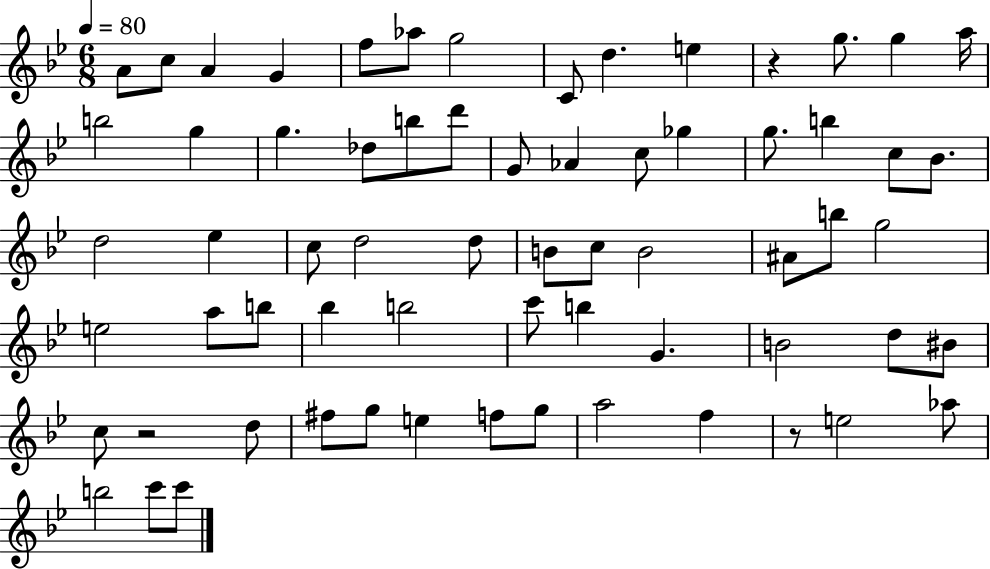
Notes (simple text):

A4/e C5/e A4/q G4/q F5/e Ab5/e G5/h C4/e D5/q. E5/q R/q G5/e. G5/q A5/s B5/h G5/q G5/q. Db5/e B5/e D6/e G4/e Ab4/q C5/e Gb5/q G5/e. B5/q C5/e Bb4/e. D5/h Eb5/q C5/e D5/h D5/e B4/e C5/e B4/h A#4/e B5/e G5/h E5/h A5/e B5/e Bb5/q B5/h C6/e B5/q G4/q. B4/h D5/e B#4/e C5/e R/h D5/e F#5/e G5/e E5/q F5/e G5/e A5/h F5/q R/e E5/h Ab5/e B5/h C6/e C6/e